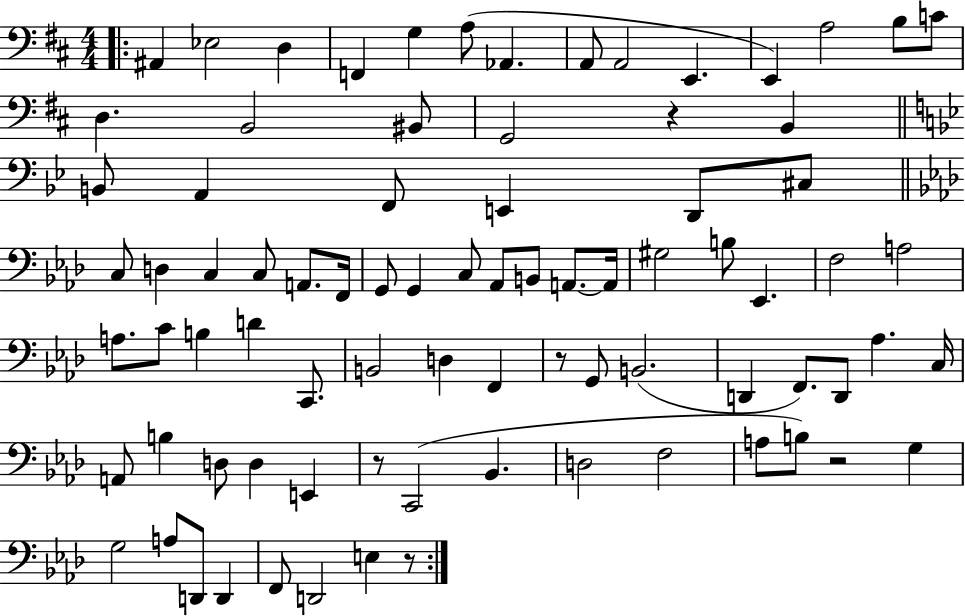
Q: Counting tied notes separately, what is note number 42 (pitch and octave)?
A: F3